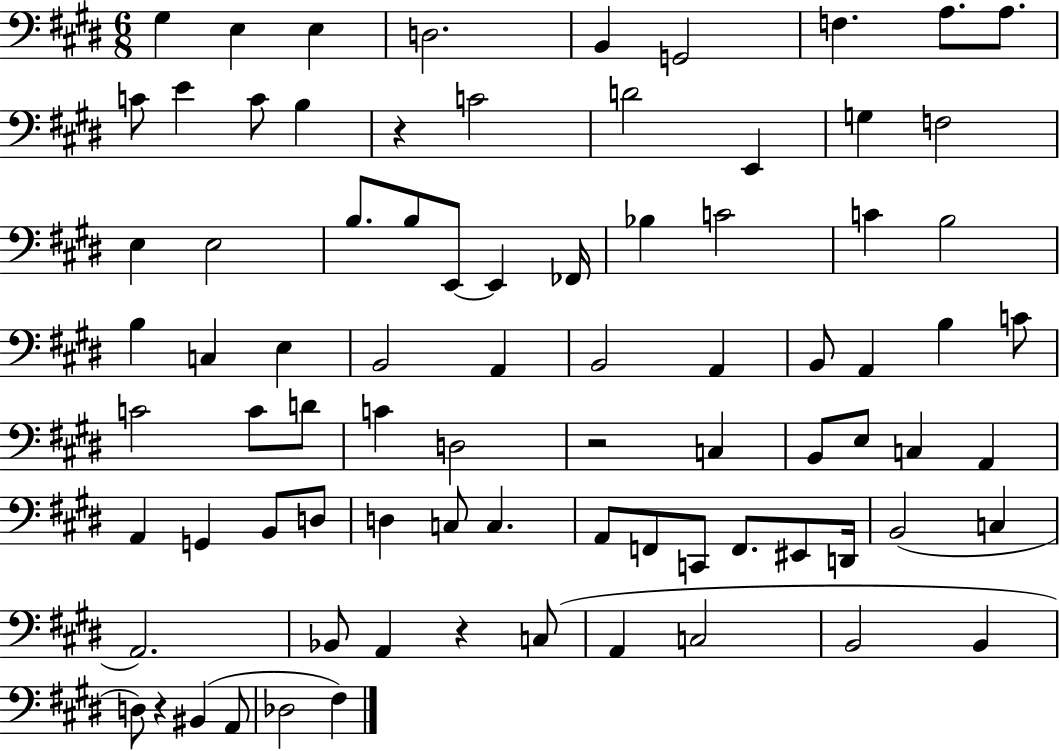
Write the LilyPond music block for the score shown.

{
  \clef bass
  \numericTimeSignature
  \time 6/8
  \key e \major
  gis4 e4 e4 | d2. | b,4 g,2 | f4. a8. a8. | \break c'8 e'4 c'8 b4 | r4 c'2 | d'2 e,4 | g4 f2 | \break e4 e2 | b8. b8 e,8~ e,4 fes,16 | bes4 c'2 | c'4 b2 | \break b4 c4 e4 | b,2 a,4 | b,2 a,4 | b,8 a,4 b4 c'8 | \break c'2 c'8 d'8 | c'4 d2 | r2 c4 | b,8 e8 c4 a,4 | \break a,4 g,4 b,8 d8 | d4 c8 c4. | a,8 f,8 c,8 f,8. eis,8 d,16 | b,2( c4 | \break a,2.) | bes,8 a,4 r4 c8( | a,4 c2 | b,2 b,4 | \break d8) r4 bis,4( a,8 | des2 fis4) | \bar "|."
}